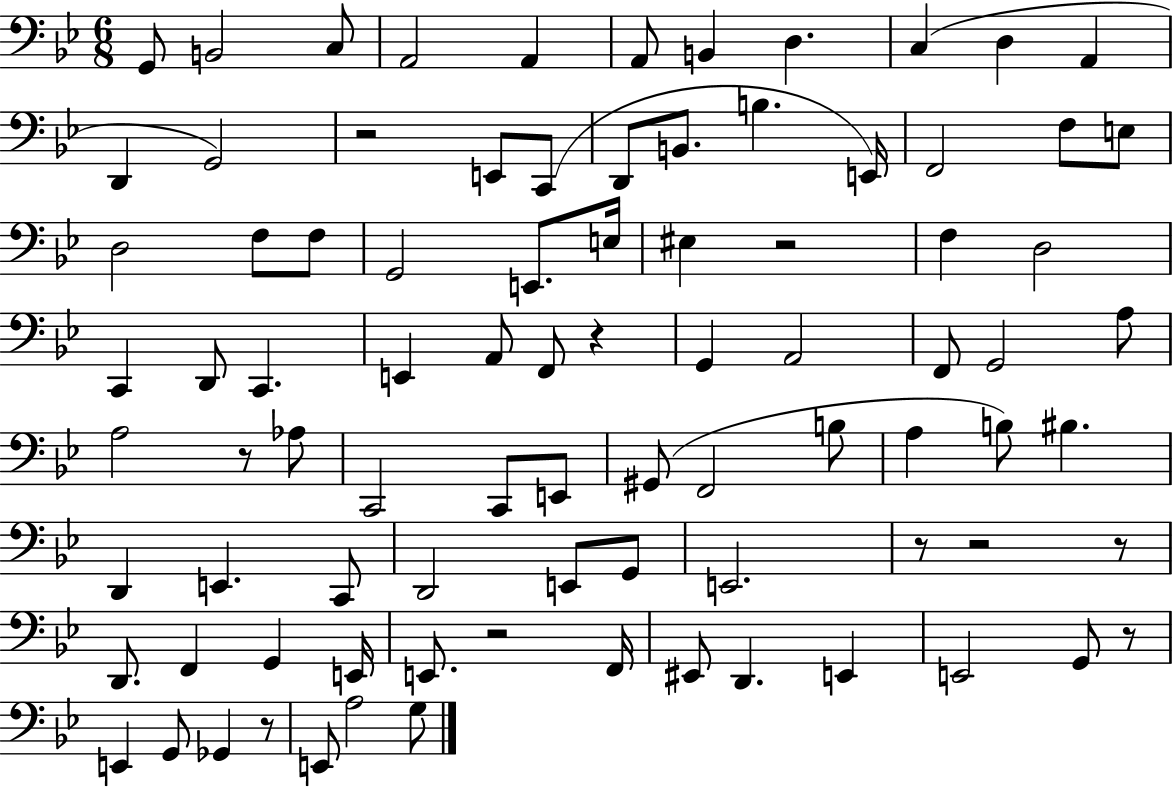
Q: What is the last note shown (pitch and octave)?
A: G3